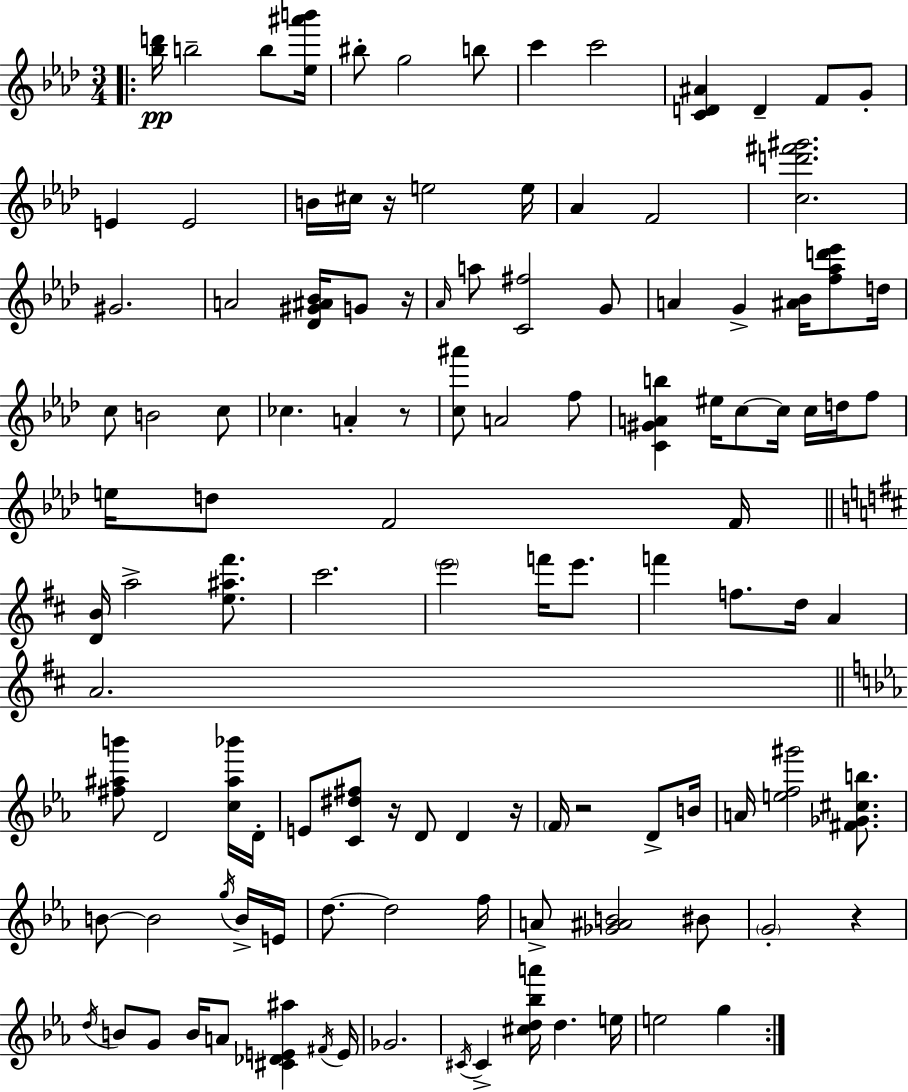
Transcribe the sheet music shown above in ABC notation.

X:1
T:
M:3/4
L:1/8
K:Ab
|: !pp![b=d']/2 !tenuto!=b4 =b [e^a'=b']/2 | .^b g4 =b | c'2 c'4 | [C=D^A]2 !tenuto!=D2 F .G |
=E2 =E4 | =B/2 ^c/2 z/2 =e4 =e/2 | A2 F4 | [c=d'^f'^g']6 |
^G6 | =A4 [D^G^AB]/2 =G z/2 | {A/2} =a [C^f]4 G | =A2 !accent!G2 [^AB]/2 [f_a=d'e'] =d/2 |
c =B4 c | _c3 .=A2 z | [c^a'] =A4 f | [C^G=A=b]2 ^e/2 c- c/2 c/2 =d/2 f |
=e/2 =d F4 F/2 ||
K:D
[DB]/2 !accent!a4 [e^af']3/2 | c'6 | e'4 =f'/2 e'3/2 | =f'2 =f3/2 d/2 A2 |
A6 ||
K:Cm
[^f^a=b'] D4 [c^a_b']/2 .D/2 | =E [C^d^f] z/2 =D =D2 z/2 | F/2 z4 !accent!D =B/2 | =A/2 [=ef^g']4 [^F_G^c=b]3/2 |
=B- =B4 {/g/2} !accent!=B/2 =E/2 | d3/2- d4 f/2 | !accent!=A [_G^A=B]4 ^B | .G4 z2 |
{/d/2} =B G =B/2 =A [^C_D=E^a]2 {/^F/2} =E/2 | _G6 | {/^C/2} !accent!^C2 [^cdb=a']/2 d3 =e/2 | =e4 g2 :|